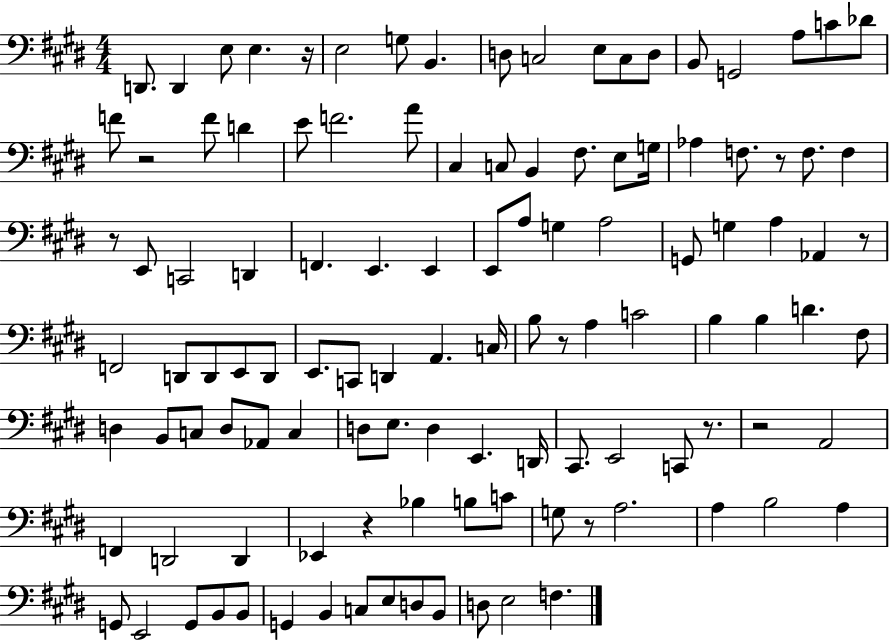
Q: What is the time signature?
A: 4/4